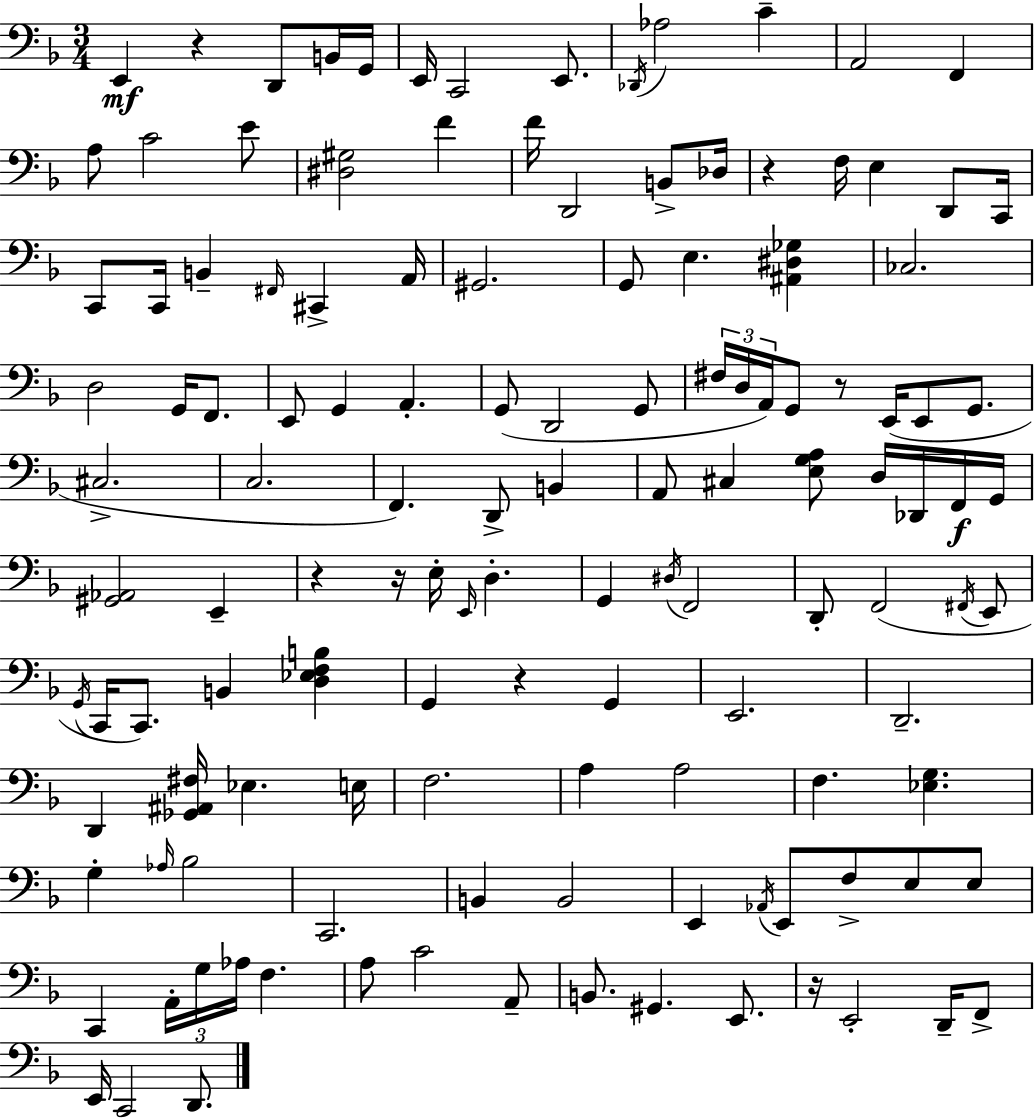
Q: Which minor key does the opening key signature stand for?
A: D minor